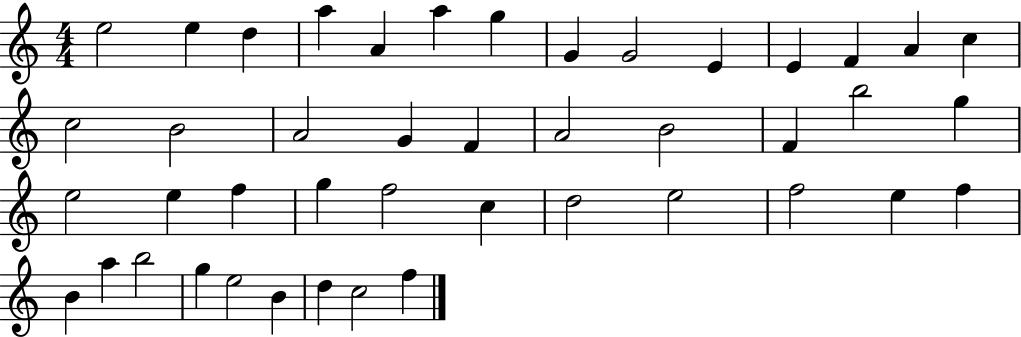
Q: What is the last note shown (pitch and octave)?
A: F5